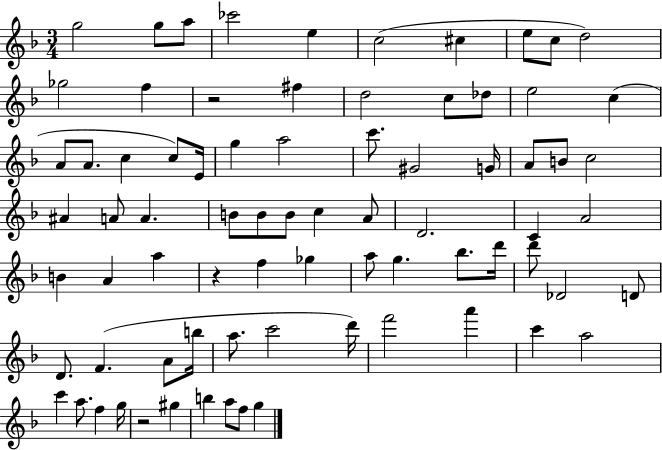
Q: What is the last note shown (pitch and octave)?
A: G5